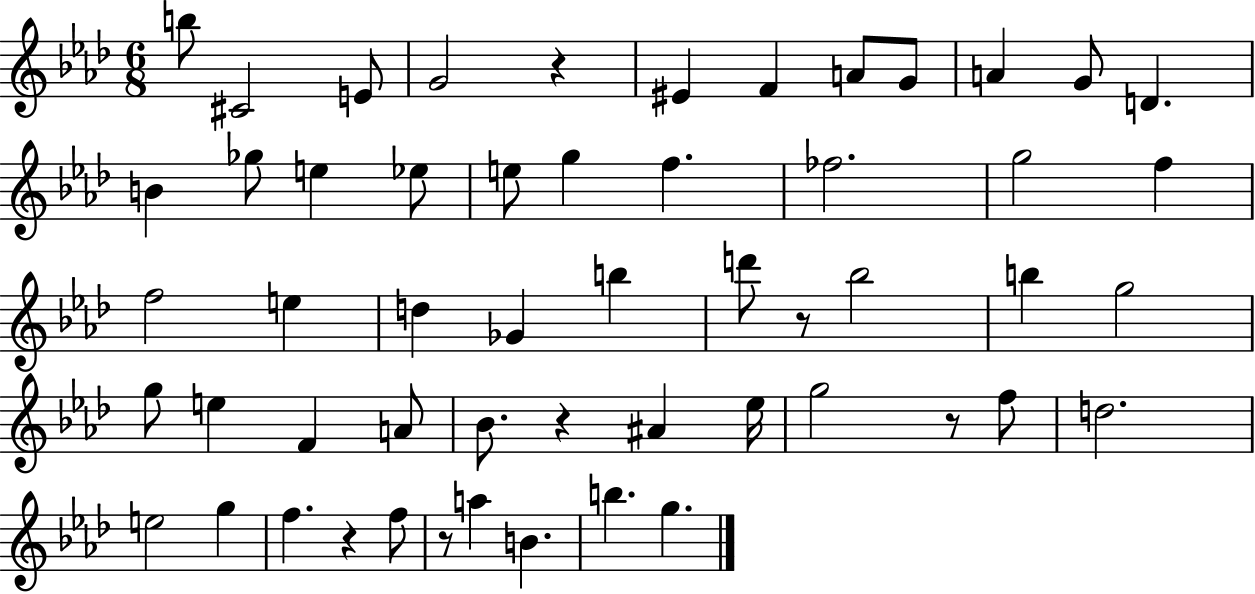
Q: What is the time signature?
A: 6/8